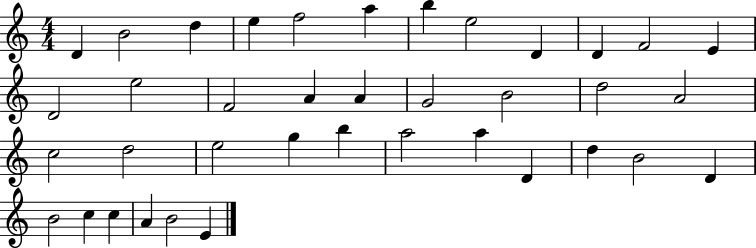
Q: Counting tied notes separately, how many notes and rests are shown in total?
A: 38